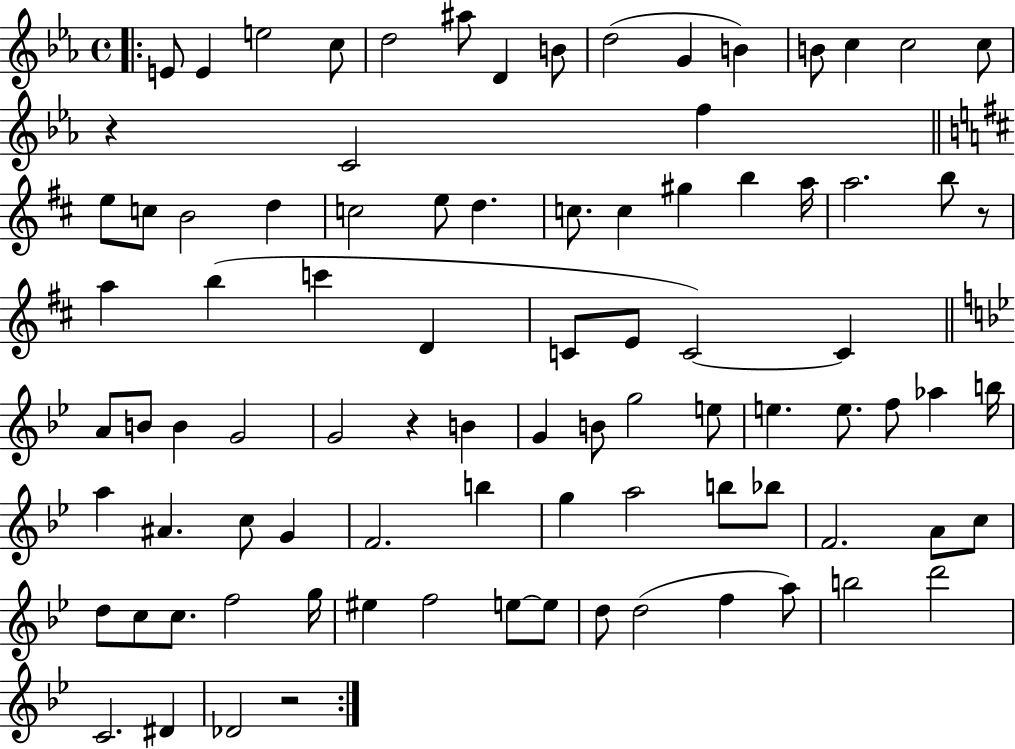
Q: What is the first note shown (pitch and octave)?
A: E4